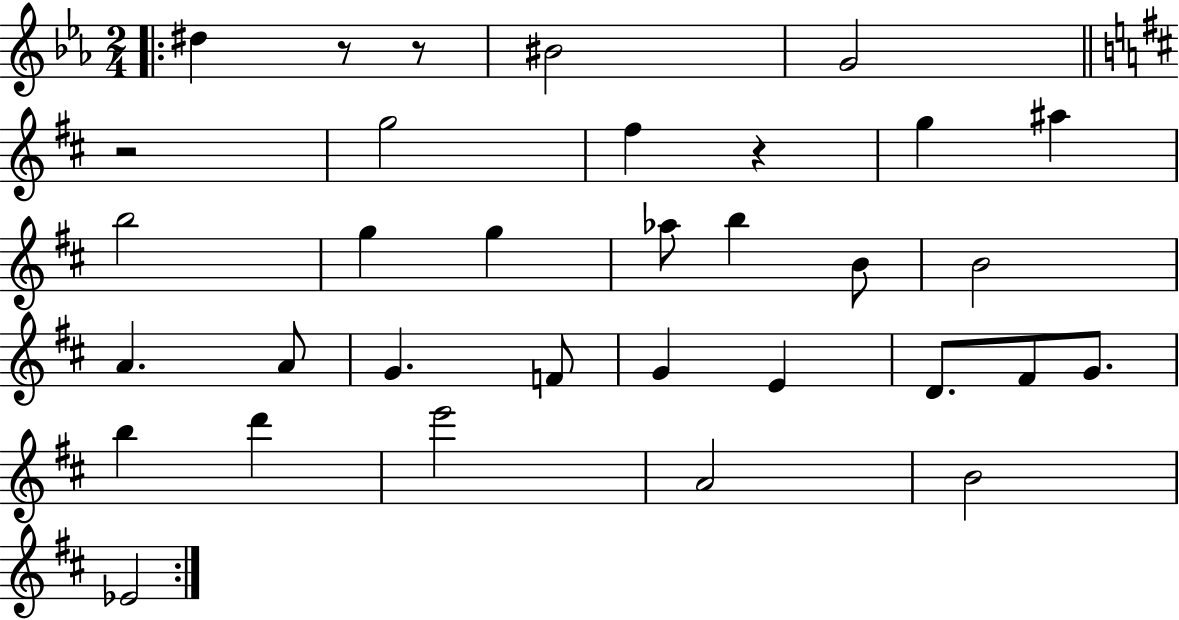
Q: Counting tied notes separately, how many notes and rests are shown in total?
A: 33